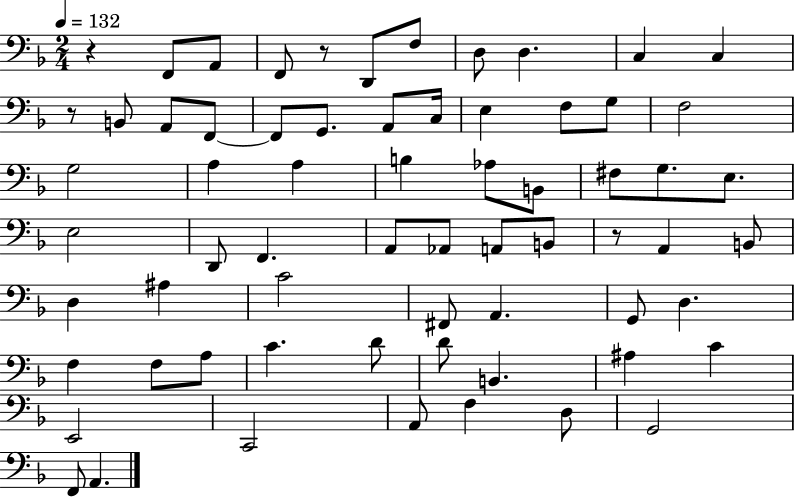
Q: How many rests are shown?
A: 4